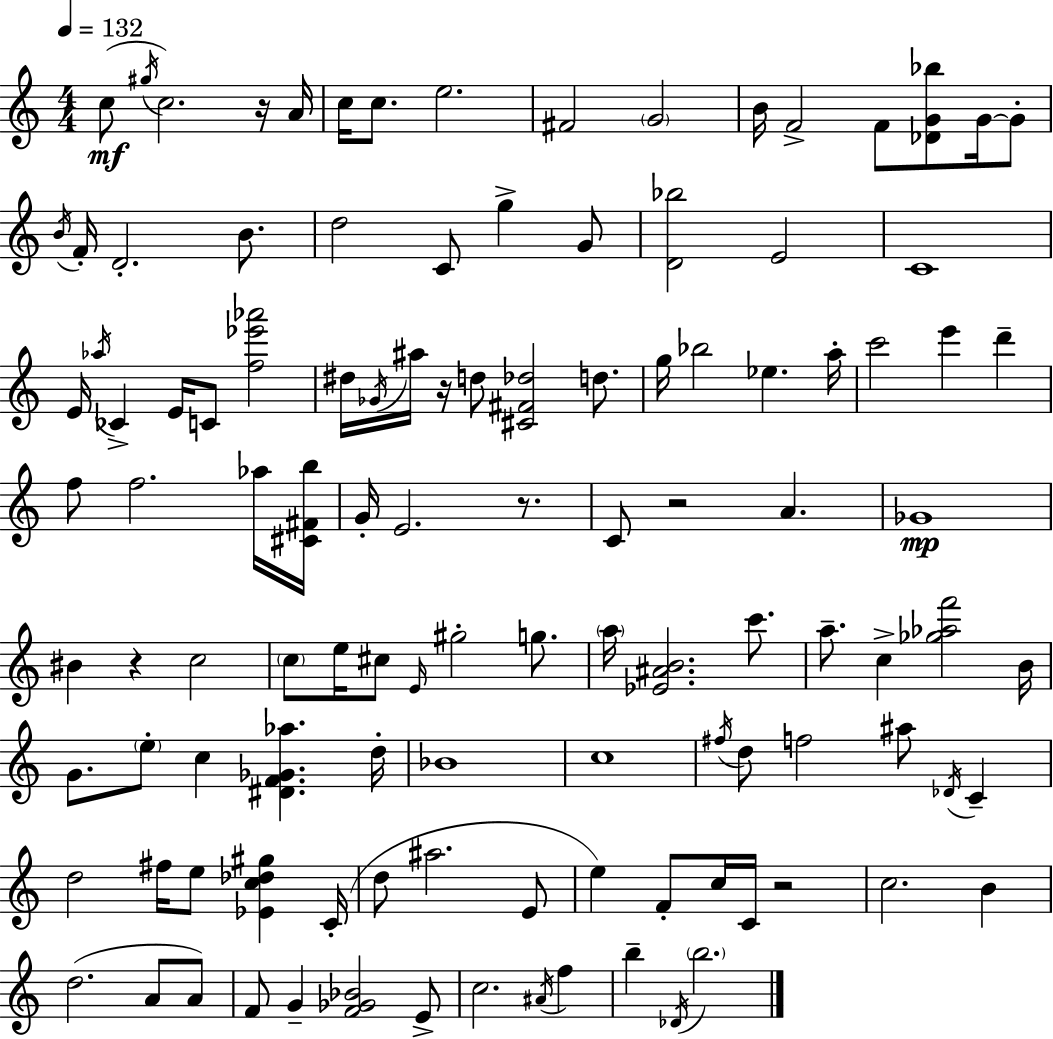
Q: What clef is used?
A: treble